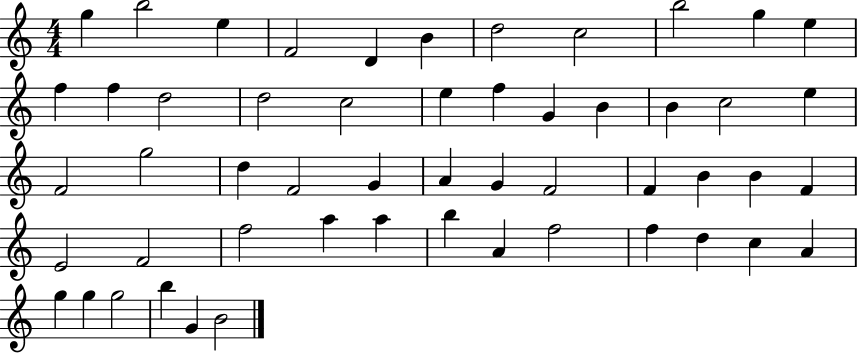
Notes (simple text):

G5/q B5/h E5/q F4/h D4/q B4/q D5/h C5/h B5/h G5/q E5/q F5/q F5/q D5/h D5/h C5/h E5/q F5/q G4/q B4/q B4/q C5/h E5/q F4/h G5/h D5/q F4/h G4/q A4/q G4/q F4/h F4/q B4/q B4/q F4/q E4/h F4/h F5/h A5/q A5/q B5/q A4/q F5/h F5/q D5/q C5/q A4/q G5/q G5/q G5/h B5/q G4/q B4/h